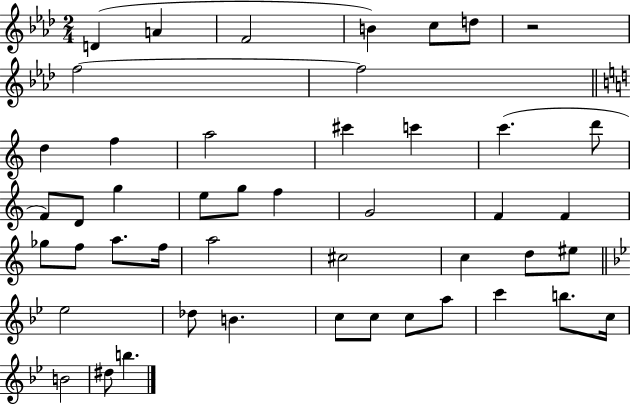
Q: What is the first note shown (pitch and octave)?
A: D4